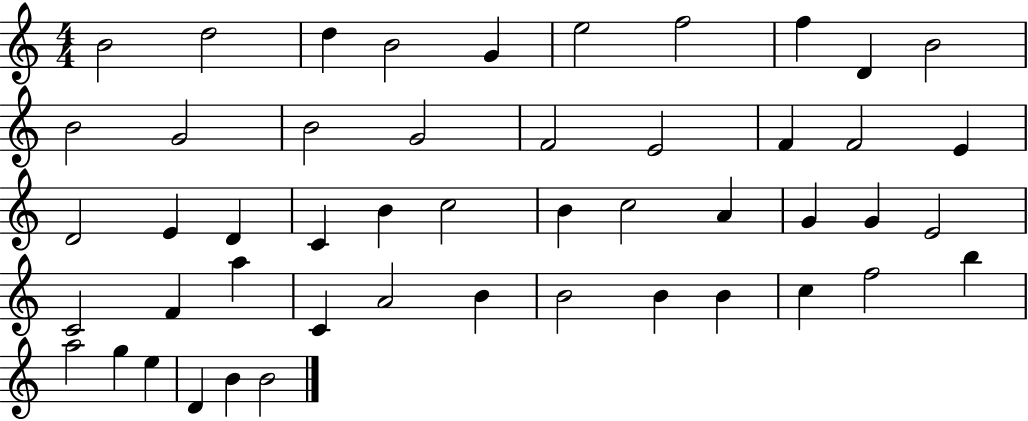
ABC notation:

X:1
T:
M:4/4
L:1/8
K:C
B4 d4 | d2 B4 G2 | e4 f4 | f2 D2 B4 |
B4 G4 | B4 G4 | F4 E4 | F2 F4 E2 |
D4 E2 D2 | C2 B2 c4 | B2 c4 A2 | G2 G2 E4 |
C4 F2 a2 | C2 A4 B2 | B4 B2 B2 | c2 f4 b2 |
a4 g2 e2 | D2 B2 B4 |]